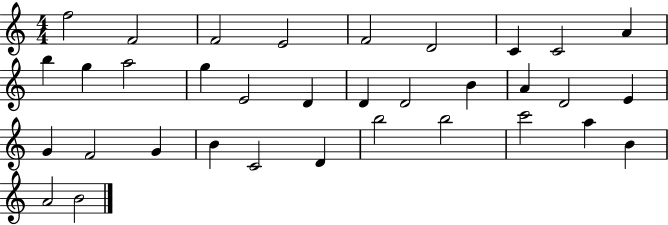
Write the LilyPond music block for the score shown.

{
  \clef treble
  \numericTimeSignature
  \time 4/4
  \key c \major
  f''2 f'2 | f'2 e'2 | f'2 d'2 | c'4 c'2 a'4 | \break b''4 g''4 a''2 | g''4 e'2 d'4 | d'4 d'2 b'4 | a'4 d'2 e'4 | \break g'4 f'2 g'4 | b'4 c'2 d'4 | b''2 b''2 | c'''2 a''4 b'4 | \break a'2 b'2 | \bar "|."
}